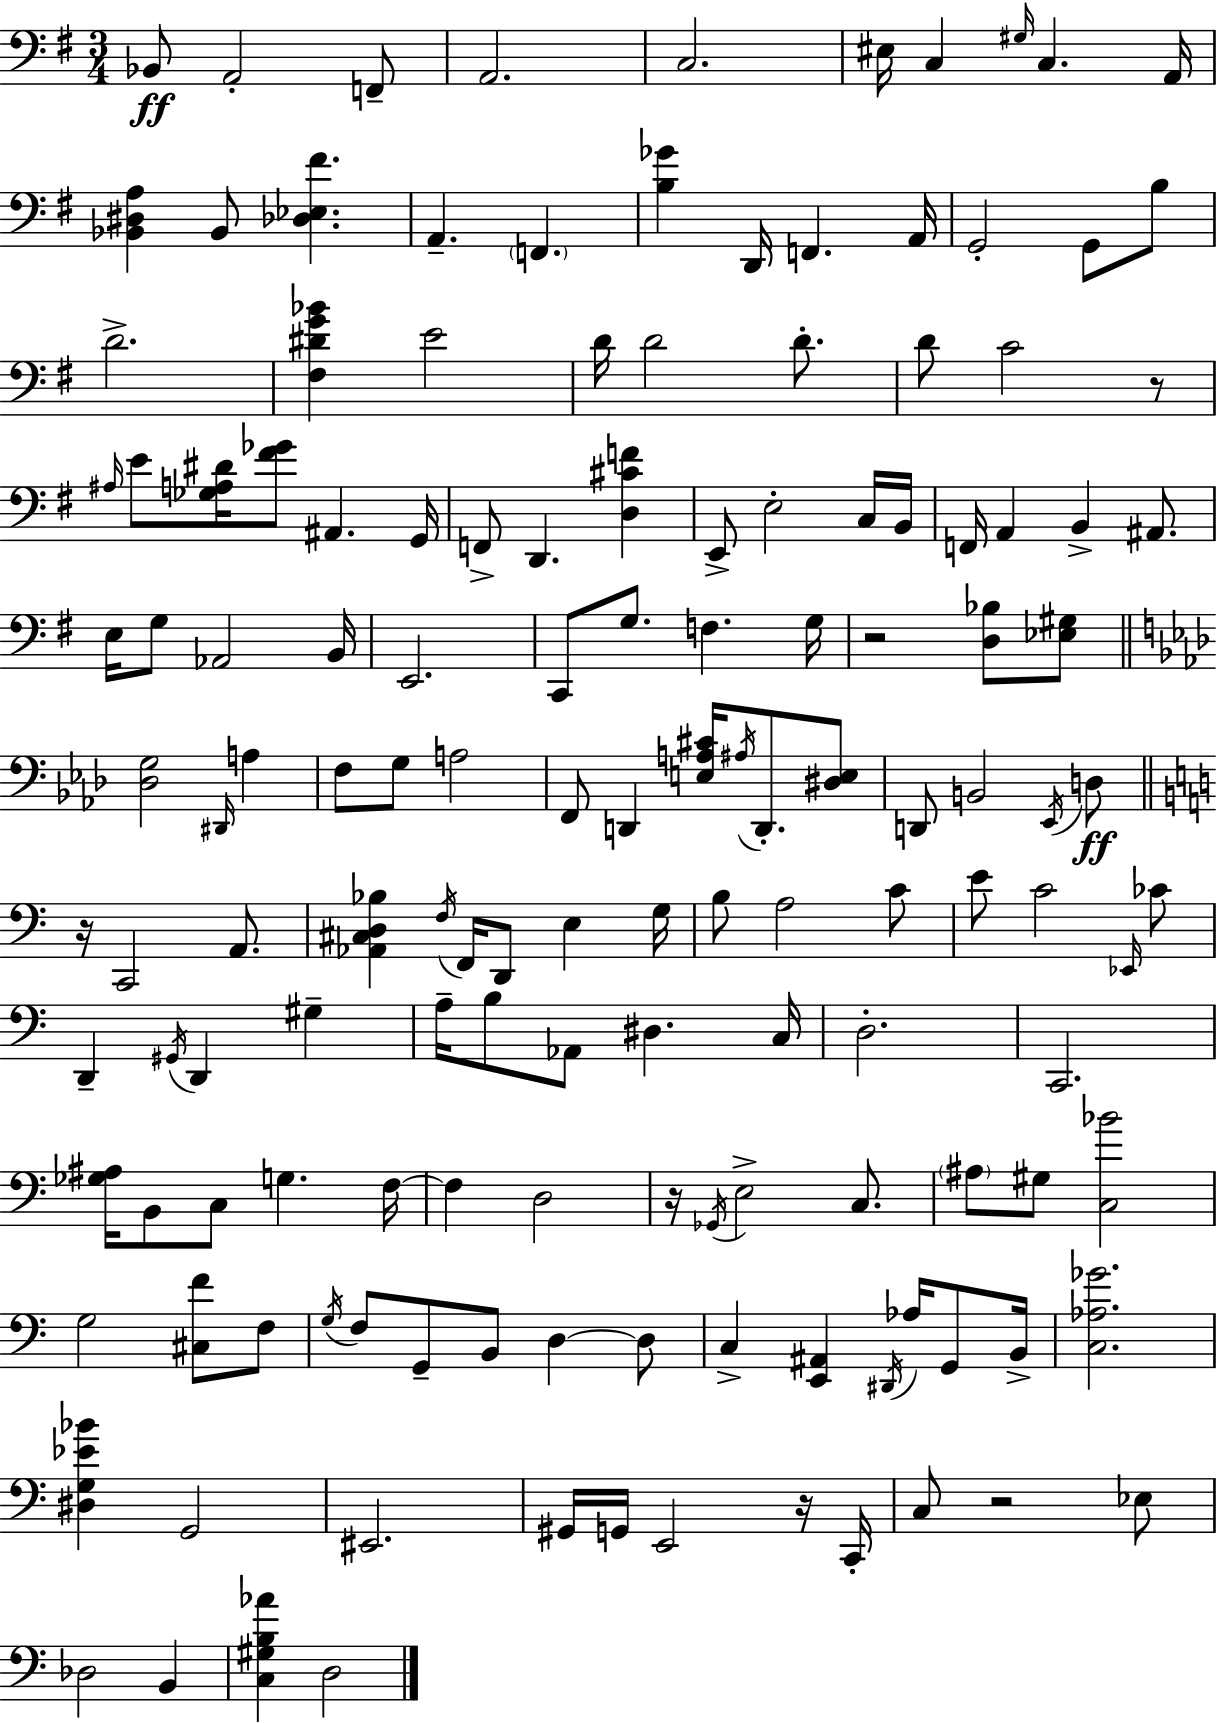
X:1
T:
M:3/4
L:1/8
K:Em clef=bass
!ff!_B,, .A,,4 !tenuto!=F,, | A,,6 | C,6 | ^E,/2 C,2 {^G,/2} C,3 A,,/2 |
[_B,,^D,A,]2 _B,, [_D,_E,F]3 | !tenuto!A,,3 =F,,3 | [B,_G]2 D,,/2 =F,,3 A,,/2 | .G,,4 G,, B, |
!accent!D6 | [F,^DG_B]2 E4 | D/2 D4 .D3/2 | D C4 z |
{^A,/2} E [_G,=A,^D]/2 [F_G] ^A,,3 =G,,/2 | !accent!=F,, D,,3 [D,^C=F]2 | !accent!E,, .E,4 C,/2 B,,/2 | =F,,/2 A,,2 !accent!B,,2 ^A,,3/2 |
E,/2 G, _A,,4 B,,/2 | E,,6 | C,, G,3/2 =F,3 G,/2 | z4 [D,_B,] [_E,^G,] ||
K:Ab clef=bass
[D,G,]4 {^D,,/2} =A,2 | F, G, =A,4 | F,, =D,,2 [=E,=A,^C]/2 {/^A,/2} .=D,,3/2 [^D,=E,] | =D,, =B,,4 {/E,,/2} !ff!=D, ||
K:C clef=bass
z/2 C,,4 A,,3/2 | [_A,,^C,D,_B,]2 {/F,/2} F,,/2 D,, E,2 G,/2 | B, A,4 C | E C4 {_E,,/2} _C |
!tenuto!D,,2 {/^G,,/2} D,,2 !tenuto!^G,2 | !tenuto!A,/2 B, _A,, ^D,3 C,/2 | .D,6 | C,,6 |
[_G,^A,]/2 B,, C, =G,3 F,/2- | F,2 D,4 | z/2 {/_G,,/2} !accent!E,4 C,3/2 | ^A, ^G, [C,_B]4 |
G,4 [^C,F] F, | {/G,/2} F, !tenuto!G,, B,, D,2- D, | !accent!C,2 [E,,^A,,]2 {/^D,,/2} _A,/2 G,, !accent!B,,/2 | [C,_A,_G]6 |
[^D,G,_E_B]2 G,,4 | ^E,,6 | ^G,,/2 =G,,/2 E,,4 z/2 .C,,/2 | C, z4 _E, |
_D,4 B,,2 | [C,^G,B,_A]2 D,4 |]